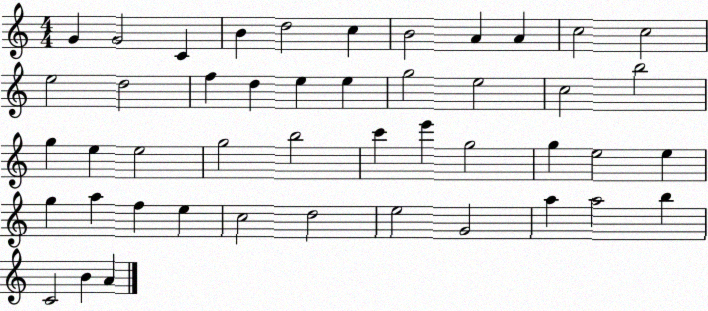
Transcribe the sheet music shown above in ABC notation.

X:1
T:
M:4/4
L:1/8
K:C
G2 G4 C2 | B2 d4 c2 | B4 A2 A2 | c4 c4 |
e4 d4 | f2 d2 e2 e2 | g4 e4 | c4 b4 |
g2 e2 e4 | g4 b4 | c'2 e'2 g4 | g2 e4 e2 |
g2 a2 f2 e2 | c4 d4 | e4 G4 | a2 a4 b2 |
C4 B2 A2 |]